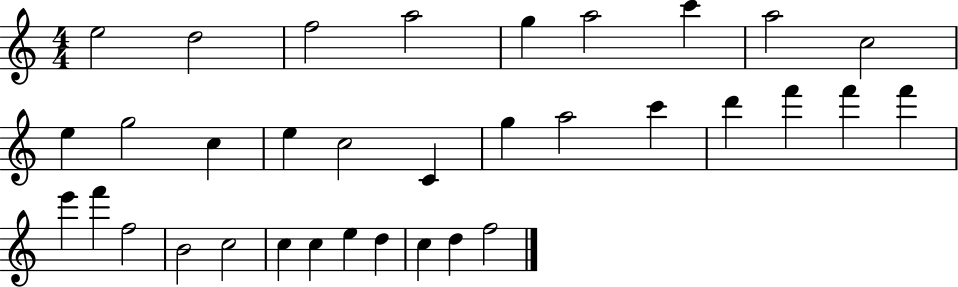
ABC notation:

X:1
T:
M:4/4
L:1/8
K:C
e4 d4 | f4 a4 | g2 a4 c'2 | a4 c4 |
e2 g4 c2 | e2 c4 C2 | g2 a4 c'2 | d'2 f'2 f'2 f'2 |
e'2 f'2 f4 | B4 c4 | c2 c2 e2 d2 | c2 d2 f4 |]